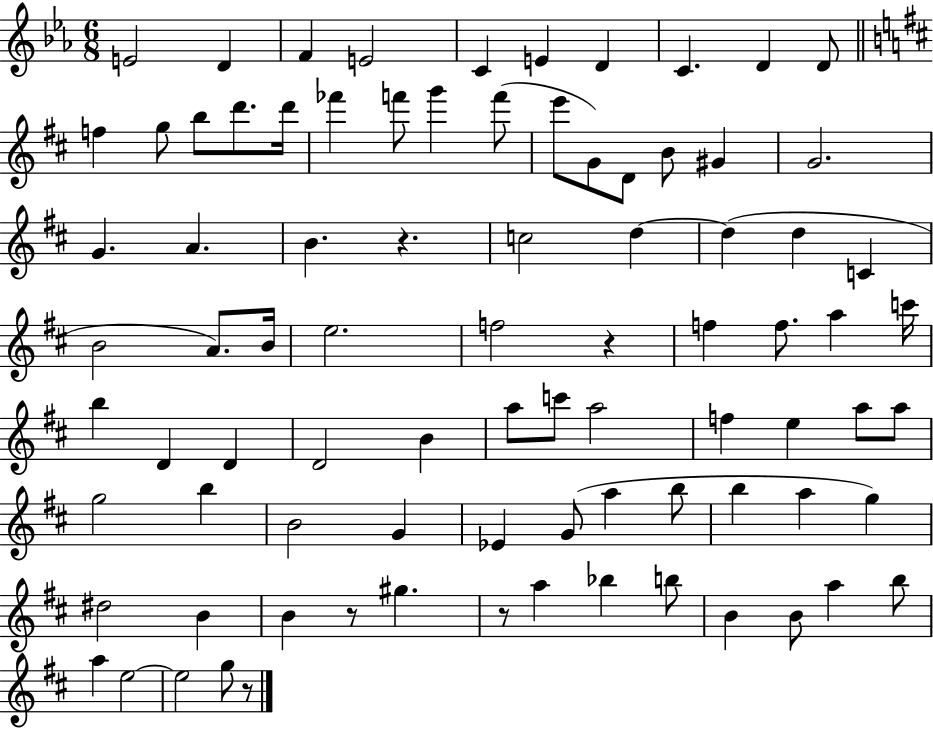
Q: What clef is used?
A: treble